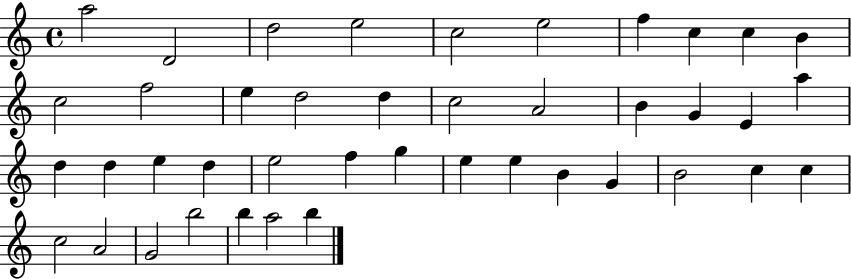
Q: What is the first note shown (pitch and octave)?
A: A5